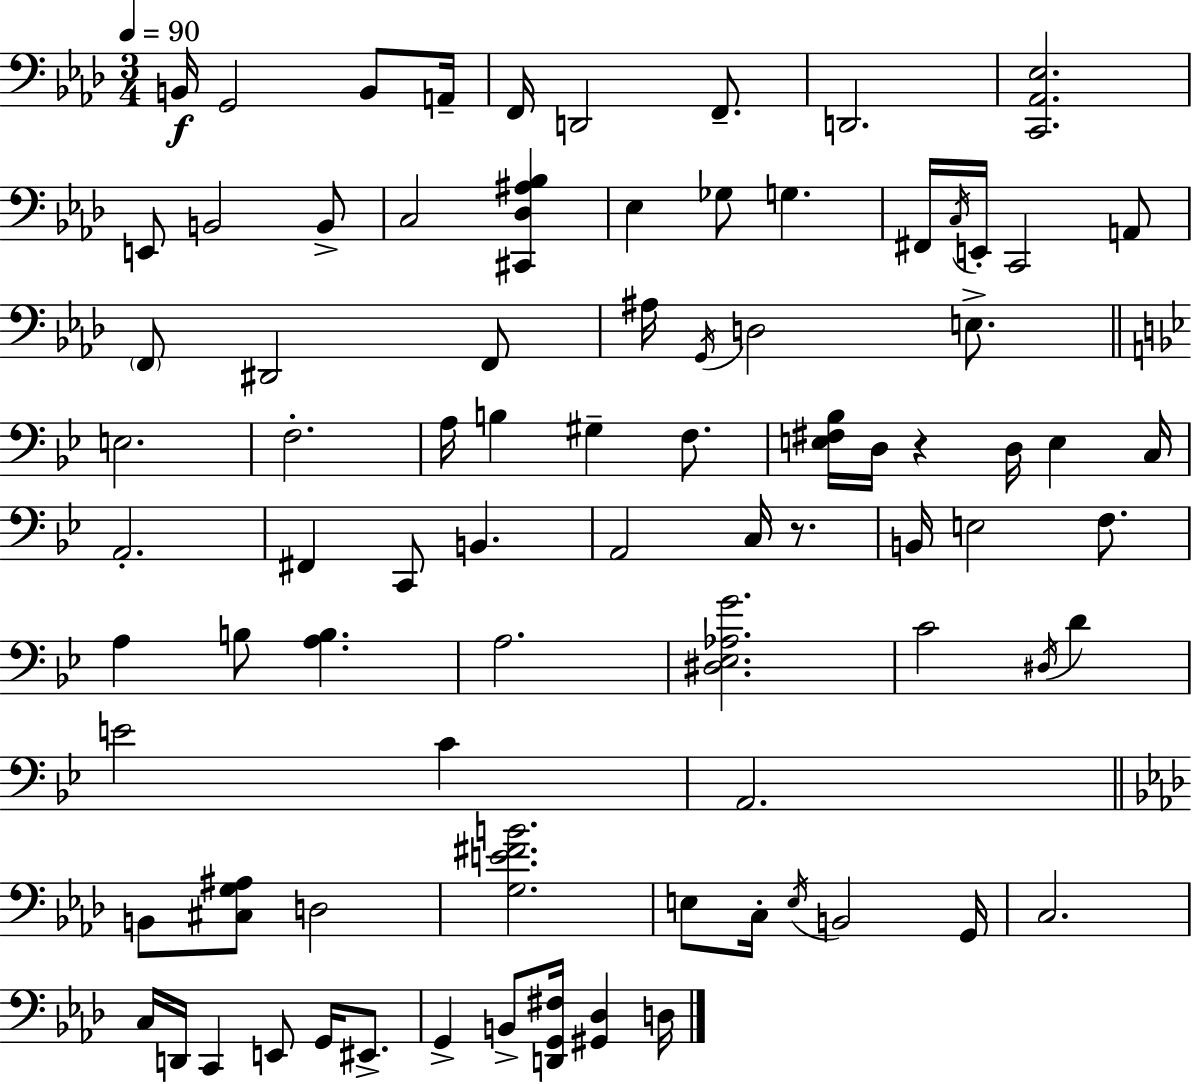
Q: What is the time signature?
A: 3/4